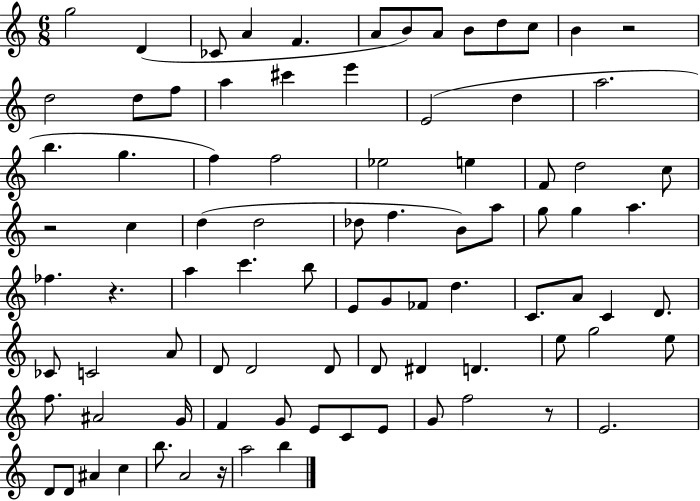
{
  \clef treble
  \numericTimeSignature
  \time 6/8
  \key c \major
  g''2 d'4( | ces'8 a'4 f'4. | a'8 b'8) a'8 b'8 d''8 c''8 | b'4 r2 | \break d''2 d''8 f''8 | a''4 cis'''4 e'''4 | e'2( d''4 | a''2. | \break b''4. g''4. | f''4) f''2 | ees''2 e''4 | f'8 d''2 c''8 | \break r2 c''4 | d''4( d''2 | des''8 f''4. b'8) a''8 | g''8 g''4 a''4. | \break fes''4. r4. | a''4 c'''4. b''8 | e'8 g'8 fes'8 d''4. | c'8. a'8 c'4 d'8. | \break ces'8 c'2 a'8 | d'8 d'2 d'8 | d'8 dis'4 d'4. | e''8 g''2 e''8 | \break f''8. ais'2 g'16 | f'4 g'8 e'8 c'8 e'8 | g'8 f''2 r8 | e'2. | \break d'8 d'8 ais'4 c''4 | b''8. a'2 r16 | a''2 b''4 | \bar "|."
}